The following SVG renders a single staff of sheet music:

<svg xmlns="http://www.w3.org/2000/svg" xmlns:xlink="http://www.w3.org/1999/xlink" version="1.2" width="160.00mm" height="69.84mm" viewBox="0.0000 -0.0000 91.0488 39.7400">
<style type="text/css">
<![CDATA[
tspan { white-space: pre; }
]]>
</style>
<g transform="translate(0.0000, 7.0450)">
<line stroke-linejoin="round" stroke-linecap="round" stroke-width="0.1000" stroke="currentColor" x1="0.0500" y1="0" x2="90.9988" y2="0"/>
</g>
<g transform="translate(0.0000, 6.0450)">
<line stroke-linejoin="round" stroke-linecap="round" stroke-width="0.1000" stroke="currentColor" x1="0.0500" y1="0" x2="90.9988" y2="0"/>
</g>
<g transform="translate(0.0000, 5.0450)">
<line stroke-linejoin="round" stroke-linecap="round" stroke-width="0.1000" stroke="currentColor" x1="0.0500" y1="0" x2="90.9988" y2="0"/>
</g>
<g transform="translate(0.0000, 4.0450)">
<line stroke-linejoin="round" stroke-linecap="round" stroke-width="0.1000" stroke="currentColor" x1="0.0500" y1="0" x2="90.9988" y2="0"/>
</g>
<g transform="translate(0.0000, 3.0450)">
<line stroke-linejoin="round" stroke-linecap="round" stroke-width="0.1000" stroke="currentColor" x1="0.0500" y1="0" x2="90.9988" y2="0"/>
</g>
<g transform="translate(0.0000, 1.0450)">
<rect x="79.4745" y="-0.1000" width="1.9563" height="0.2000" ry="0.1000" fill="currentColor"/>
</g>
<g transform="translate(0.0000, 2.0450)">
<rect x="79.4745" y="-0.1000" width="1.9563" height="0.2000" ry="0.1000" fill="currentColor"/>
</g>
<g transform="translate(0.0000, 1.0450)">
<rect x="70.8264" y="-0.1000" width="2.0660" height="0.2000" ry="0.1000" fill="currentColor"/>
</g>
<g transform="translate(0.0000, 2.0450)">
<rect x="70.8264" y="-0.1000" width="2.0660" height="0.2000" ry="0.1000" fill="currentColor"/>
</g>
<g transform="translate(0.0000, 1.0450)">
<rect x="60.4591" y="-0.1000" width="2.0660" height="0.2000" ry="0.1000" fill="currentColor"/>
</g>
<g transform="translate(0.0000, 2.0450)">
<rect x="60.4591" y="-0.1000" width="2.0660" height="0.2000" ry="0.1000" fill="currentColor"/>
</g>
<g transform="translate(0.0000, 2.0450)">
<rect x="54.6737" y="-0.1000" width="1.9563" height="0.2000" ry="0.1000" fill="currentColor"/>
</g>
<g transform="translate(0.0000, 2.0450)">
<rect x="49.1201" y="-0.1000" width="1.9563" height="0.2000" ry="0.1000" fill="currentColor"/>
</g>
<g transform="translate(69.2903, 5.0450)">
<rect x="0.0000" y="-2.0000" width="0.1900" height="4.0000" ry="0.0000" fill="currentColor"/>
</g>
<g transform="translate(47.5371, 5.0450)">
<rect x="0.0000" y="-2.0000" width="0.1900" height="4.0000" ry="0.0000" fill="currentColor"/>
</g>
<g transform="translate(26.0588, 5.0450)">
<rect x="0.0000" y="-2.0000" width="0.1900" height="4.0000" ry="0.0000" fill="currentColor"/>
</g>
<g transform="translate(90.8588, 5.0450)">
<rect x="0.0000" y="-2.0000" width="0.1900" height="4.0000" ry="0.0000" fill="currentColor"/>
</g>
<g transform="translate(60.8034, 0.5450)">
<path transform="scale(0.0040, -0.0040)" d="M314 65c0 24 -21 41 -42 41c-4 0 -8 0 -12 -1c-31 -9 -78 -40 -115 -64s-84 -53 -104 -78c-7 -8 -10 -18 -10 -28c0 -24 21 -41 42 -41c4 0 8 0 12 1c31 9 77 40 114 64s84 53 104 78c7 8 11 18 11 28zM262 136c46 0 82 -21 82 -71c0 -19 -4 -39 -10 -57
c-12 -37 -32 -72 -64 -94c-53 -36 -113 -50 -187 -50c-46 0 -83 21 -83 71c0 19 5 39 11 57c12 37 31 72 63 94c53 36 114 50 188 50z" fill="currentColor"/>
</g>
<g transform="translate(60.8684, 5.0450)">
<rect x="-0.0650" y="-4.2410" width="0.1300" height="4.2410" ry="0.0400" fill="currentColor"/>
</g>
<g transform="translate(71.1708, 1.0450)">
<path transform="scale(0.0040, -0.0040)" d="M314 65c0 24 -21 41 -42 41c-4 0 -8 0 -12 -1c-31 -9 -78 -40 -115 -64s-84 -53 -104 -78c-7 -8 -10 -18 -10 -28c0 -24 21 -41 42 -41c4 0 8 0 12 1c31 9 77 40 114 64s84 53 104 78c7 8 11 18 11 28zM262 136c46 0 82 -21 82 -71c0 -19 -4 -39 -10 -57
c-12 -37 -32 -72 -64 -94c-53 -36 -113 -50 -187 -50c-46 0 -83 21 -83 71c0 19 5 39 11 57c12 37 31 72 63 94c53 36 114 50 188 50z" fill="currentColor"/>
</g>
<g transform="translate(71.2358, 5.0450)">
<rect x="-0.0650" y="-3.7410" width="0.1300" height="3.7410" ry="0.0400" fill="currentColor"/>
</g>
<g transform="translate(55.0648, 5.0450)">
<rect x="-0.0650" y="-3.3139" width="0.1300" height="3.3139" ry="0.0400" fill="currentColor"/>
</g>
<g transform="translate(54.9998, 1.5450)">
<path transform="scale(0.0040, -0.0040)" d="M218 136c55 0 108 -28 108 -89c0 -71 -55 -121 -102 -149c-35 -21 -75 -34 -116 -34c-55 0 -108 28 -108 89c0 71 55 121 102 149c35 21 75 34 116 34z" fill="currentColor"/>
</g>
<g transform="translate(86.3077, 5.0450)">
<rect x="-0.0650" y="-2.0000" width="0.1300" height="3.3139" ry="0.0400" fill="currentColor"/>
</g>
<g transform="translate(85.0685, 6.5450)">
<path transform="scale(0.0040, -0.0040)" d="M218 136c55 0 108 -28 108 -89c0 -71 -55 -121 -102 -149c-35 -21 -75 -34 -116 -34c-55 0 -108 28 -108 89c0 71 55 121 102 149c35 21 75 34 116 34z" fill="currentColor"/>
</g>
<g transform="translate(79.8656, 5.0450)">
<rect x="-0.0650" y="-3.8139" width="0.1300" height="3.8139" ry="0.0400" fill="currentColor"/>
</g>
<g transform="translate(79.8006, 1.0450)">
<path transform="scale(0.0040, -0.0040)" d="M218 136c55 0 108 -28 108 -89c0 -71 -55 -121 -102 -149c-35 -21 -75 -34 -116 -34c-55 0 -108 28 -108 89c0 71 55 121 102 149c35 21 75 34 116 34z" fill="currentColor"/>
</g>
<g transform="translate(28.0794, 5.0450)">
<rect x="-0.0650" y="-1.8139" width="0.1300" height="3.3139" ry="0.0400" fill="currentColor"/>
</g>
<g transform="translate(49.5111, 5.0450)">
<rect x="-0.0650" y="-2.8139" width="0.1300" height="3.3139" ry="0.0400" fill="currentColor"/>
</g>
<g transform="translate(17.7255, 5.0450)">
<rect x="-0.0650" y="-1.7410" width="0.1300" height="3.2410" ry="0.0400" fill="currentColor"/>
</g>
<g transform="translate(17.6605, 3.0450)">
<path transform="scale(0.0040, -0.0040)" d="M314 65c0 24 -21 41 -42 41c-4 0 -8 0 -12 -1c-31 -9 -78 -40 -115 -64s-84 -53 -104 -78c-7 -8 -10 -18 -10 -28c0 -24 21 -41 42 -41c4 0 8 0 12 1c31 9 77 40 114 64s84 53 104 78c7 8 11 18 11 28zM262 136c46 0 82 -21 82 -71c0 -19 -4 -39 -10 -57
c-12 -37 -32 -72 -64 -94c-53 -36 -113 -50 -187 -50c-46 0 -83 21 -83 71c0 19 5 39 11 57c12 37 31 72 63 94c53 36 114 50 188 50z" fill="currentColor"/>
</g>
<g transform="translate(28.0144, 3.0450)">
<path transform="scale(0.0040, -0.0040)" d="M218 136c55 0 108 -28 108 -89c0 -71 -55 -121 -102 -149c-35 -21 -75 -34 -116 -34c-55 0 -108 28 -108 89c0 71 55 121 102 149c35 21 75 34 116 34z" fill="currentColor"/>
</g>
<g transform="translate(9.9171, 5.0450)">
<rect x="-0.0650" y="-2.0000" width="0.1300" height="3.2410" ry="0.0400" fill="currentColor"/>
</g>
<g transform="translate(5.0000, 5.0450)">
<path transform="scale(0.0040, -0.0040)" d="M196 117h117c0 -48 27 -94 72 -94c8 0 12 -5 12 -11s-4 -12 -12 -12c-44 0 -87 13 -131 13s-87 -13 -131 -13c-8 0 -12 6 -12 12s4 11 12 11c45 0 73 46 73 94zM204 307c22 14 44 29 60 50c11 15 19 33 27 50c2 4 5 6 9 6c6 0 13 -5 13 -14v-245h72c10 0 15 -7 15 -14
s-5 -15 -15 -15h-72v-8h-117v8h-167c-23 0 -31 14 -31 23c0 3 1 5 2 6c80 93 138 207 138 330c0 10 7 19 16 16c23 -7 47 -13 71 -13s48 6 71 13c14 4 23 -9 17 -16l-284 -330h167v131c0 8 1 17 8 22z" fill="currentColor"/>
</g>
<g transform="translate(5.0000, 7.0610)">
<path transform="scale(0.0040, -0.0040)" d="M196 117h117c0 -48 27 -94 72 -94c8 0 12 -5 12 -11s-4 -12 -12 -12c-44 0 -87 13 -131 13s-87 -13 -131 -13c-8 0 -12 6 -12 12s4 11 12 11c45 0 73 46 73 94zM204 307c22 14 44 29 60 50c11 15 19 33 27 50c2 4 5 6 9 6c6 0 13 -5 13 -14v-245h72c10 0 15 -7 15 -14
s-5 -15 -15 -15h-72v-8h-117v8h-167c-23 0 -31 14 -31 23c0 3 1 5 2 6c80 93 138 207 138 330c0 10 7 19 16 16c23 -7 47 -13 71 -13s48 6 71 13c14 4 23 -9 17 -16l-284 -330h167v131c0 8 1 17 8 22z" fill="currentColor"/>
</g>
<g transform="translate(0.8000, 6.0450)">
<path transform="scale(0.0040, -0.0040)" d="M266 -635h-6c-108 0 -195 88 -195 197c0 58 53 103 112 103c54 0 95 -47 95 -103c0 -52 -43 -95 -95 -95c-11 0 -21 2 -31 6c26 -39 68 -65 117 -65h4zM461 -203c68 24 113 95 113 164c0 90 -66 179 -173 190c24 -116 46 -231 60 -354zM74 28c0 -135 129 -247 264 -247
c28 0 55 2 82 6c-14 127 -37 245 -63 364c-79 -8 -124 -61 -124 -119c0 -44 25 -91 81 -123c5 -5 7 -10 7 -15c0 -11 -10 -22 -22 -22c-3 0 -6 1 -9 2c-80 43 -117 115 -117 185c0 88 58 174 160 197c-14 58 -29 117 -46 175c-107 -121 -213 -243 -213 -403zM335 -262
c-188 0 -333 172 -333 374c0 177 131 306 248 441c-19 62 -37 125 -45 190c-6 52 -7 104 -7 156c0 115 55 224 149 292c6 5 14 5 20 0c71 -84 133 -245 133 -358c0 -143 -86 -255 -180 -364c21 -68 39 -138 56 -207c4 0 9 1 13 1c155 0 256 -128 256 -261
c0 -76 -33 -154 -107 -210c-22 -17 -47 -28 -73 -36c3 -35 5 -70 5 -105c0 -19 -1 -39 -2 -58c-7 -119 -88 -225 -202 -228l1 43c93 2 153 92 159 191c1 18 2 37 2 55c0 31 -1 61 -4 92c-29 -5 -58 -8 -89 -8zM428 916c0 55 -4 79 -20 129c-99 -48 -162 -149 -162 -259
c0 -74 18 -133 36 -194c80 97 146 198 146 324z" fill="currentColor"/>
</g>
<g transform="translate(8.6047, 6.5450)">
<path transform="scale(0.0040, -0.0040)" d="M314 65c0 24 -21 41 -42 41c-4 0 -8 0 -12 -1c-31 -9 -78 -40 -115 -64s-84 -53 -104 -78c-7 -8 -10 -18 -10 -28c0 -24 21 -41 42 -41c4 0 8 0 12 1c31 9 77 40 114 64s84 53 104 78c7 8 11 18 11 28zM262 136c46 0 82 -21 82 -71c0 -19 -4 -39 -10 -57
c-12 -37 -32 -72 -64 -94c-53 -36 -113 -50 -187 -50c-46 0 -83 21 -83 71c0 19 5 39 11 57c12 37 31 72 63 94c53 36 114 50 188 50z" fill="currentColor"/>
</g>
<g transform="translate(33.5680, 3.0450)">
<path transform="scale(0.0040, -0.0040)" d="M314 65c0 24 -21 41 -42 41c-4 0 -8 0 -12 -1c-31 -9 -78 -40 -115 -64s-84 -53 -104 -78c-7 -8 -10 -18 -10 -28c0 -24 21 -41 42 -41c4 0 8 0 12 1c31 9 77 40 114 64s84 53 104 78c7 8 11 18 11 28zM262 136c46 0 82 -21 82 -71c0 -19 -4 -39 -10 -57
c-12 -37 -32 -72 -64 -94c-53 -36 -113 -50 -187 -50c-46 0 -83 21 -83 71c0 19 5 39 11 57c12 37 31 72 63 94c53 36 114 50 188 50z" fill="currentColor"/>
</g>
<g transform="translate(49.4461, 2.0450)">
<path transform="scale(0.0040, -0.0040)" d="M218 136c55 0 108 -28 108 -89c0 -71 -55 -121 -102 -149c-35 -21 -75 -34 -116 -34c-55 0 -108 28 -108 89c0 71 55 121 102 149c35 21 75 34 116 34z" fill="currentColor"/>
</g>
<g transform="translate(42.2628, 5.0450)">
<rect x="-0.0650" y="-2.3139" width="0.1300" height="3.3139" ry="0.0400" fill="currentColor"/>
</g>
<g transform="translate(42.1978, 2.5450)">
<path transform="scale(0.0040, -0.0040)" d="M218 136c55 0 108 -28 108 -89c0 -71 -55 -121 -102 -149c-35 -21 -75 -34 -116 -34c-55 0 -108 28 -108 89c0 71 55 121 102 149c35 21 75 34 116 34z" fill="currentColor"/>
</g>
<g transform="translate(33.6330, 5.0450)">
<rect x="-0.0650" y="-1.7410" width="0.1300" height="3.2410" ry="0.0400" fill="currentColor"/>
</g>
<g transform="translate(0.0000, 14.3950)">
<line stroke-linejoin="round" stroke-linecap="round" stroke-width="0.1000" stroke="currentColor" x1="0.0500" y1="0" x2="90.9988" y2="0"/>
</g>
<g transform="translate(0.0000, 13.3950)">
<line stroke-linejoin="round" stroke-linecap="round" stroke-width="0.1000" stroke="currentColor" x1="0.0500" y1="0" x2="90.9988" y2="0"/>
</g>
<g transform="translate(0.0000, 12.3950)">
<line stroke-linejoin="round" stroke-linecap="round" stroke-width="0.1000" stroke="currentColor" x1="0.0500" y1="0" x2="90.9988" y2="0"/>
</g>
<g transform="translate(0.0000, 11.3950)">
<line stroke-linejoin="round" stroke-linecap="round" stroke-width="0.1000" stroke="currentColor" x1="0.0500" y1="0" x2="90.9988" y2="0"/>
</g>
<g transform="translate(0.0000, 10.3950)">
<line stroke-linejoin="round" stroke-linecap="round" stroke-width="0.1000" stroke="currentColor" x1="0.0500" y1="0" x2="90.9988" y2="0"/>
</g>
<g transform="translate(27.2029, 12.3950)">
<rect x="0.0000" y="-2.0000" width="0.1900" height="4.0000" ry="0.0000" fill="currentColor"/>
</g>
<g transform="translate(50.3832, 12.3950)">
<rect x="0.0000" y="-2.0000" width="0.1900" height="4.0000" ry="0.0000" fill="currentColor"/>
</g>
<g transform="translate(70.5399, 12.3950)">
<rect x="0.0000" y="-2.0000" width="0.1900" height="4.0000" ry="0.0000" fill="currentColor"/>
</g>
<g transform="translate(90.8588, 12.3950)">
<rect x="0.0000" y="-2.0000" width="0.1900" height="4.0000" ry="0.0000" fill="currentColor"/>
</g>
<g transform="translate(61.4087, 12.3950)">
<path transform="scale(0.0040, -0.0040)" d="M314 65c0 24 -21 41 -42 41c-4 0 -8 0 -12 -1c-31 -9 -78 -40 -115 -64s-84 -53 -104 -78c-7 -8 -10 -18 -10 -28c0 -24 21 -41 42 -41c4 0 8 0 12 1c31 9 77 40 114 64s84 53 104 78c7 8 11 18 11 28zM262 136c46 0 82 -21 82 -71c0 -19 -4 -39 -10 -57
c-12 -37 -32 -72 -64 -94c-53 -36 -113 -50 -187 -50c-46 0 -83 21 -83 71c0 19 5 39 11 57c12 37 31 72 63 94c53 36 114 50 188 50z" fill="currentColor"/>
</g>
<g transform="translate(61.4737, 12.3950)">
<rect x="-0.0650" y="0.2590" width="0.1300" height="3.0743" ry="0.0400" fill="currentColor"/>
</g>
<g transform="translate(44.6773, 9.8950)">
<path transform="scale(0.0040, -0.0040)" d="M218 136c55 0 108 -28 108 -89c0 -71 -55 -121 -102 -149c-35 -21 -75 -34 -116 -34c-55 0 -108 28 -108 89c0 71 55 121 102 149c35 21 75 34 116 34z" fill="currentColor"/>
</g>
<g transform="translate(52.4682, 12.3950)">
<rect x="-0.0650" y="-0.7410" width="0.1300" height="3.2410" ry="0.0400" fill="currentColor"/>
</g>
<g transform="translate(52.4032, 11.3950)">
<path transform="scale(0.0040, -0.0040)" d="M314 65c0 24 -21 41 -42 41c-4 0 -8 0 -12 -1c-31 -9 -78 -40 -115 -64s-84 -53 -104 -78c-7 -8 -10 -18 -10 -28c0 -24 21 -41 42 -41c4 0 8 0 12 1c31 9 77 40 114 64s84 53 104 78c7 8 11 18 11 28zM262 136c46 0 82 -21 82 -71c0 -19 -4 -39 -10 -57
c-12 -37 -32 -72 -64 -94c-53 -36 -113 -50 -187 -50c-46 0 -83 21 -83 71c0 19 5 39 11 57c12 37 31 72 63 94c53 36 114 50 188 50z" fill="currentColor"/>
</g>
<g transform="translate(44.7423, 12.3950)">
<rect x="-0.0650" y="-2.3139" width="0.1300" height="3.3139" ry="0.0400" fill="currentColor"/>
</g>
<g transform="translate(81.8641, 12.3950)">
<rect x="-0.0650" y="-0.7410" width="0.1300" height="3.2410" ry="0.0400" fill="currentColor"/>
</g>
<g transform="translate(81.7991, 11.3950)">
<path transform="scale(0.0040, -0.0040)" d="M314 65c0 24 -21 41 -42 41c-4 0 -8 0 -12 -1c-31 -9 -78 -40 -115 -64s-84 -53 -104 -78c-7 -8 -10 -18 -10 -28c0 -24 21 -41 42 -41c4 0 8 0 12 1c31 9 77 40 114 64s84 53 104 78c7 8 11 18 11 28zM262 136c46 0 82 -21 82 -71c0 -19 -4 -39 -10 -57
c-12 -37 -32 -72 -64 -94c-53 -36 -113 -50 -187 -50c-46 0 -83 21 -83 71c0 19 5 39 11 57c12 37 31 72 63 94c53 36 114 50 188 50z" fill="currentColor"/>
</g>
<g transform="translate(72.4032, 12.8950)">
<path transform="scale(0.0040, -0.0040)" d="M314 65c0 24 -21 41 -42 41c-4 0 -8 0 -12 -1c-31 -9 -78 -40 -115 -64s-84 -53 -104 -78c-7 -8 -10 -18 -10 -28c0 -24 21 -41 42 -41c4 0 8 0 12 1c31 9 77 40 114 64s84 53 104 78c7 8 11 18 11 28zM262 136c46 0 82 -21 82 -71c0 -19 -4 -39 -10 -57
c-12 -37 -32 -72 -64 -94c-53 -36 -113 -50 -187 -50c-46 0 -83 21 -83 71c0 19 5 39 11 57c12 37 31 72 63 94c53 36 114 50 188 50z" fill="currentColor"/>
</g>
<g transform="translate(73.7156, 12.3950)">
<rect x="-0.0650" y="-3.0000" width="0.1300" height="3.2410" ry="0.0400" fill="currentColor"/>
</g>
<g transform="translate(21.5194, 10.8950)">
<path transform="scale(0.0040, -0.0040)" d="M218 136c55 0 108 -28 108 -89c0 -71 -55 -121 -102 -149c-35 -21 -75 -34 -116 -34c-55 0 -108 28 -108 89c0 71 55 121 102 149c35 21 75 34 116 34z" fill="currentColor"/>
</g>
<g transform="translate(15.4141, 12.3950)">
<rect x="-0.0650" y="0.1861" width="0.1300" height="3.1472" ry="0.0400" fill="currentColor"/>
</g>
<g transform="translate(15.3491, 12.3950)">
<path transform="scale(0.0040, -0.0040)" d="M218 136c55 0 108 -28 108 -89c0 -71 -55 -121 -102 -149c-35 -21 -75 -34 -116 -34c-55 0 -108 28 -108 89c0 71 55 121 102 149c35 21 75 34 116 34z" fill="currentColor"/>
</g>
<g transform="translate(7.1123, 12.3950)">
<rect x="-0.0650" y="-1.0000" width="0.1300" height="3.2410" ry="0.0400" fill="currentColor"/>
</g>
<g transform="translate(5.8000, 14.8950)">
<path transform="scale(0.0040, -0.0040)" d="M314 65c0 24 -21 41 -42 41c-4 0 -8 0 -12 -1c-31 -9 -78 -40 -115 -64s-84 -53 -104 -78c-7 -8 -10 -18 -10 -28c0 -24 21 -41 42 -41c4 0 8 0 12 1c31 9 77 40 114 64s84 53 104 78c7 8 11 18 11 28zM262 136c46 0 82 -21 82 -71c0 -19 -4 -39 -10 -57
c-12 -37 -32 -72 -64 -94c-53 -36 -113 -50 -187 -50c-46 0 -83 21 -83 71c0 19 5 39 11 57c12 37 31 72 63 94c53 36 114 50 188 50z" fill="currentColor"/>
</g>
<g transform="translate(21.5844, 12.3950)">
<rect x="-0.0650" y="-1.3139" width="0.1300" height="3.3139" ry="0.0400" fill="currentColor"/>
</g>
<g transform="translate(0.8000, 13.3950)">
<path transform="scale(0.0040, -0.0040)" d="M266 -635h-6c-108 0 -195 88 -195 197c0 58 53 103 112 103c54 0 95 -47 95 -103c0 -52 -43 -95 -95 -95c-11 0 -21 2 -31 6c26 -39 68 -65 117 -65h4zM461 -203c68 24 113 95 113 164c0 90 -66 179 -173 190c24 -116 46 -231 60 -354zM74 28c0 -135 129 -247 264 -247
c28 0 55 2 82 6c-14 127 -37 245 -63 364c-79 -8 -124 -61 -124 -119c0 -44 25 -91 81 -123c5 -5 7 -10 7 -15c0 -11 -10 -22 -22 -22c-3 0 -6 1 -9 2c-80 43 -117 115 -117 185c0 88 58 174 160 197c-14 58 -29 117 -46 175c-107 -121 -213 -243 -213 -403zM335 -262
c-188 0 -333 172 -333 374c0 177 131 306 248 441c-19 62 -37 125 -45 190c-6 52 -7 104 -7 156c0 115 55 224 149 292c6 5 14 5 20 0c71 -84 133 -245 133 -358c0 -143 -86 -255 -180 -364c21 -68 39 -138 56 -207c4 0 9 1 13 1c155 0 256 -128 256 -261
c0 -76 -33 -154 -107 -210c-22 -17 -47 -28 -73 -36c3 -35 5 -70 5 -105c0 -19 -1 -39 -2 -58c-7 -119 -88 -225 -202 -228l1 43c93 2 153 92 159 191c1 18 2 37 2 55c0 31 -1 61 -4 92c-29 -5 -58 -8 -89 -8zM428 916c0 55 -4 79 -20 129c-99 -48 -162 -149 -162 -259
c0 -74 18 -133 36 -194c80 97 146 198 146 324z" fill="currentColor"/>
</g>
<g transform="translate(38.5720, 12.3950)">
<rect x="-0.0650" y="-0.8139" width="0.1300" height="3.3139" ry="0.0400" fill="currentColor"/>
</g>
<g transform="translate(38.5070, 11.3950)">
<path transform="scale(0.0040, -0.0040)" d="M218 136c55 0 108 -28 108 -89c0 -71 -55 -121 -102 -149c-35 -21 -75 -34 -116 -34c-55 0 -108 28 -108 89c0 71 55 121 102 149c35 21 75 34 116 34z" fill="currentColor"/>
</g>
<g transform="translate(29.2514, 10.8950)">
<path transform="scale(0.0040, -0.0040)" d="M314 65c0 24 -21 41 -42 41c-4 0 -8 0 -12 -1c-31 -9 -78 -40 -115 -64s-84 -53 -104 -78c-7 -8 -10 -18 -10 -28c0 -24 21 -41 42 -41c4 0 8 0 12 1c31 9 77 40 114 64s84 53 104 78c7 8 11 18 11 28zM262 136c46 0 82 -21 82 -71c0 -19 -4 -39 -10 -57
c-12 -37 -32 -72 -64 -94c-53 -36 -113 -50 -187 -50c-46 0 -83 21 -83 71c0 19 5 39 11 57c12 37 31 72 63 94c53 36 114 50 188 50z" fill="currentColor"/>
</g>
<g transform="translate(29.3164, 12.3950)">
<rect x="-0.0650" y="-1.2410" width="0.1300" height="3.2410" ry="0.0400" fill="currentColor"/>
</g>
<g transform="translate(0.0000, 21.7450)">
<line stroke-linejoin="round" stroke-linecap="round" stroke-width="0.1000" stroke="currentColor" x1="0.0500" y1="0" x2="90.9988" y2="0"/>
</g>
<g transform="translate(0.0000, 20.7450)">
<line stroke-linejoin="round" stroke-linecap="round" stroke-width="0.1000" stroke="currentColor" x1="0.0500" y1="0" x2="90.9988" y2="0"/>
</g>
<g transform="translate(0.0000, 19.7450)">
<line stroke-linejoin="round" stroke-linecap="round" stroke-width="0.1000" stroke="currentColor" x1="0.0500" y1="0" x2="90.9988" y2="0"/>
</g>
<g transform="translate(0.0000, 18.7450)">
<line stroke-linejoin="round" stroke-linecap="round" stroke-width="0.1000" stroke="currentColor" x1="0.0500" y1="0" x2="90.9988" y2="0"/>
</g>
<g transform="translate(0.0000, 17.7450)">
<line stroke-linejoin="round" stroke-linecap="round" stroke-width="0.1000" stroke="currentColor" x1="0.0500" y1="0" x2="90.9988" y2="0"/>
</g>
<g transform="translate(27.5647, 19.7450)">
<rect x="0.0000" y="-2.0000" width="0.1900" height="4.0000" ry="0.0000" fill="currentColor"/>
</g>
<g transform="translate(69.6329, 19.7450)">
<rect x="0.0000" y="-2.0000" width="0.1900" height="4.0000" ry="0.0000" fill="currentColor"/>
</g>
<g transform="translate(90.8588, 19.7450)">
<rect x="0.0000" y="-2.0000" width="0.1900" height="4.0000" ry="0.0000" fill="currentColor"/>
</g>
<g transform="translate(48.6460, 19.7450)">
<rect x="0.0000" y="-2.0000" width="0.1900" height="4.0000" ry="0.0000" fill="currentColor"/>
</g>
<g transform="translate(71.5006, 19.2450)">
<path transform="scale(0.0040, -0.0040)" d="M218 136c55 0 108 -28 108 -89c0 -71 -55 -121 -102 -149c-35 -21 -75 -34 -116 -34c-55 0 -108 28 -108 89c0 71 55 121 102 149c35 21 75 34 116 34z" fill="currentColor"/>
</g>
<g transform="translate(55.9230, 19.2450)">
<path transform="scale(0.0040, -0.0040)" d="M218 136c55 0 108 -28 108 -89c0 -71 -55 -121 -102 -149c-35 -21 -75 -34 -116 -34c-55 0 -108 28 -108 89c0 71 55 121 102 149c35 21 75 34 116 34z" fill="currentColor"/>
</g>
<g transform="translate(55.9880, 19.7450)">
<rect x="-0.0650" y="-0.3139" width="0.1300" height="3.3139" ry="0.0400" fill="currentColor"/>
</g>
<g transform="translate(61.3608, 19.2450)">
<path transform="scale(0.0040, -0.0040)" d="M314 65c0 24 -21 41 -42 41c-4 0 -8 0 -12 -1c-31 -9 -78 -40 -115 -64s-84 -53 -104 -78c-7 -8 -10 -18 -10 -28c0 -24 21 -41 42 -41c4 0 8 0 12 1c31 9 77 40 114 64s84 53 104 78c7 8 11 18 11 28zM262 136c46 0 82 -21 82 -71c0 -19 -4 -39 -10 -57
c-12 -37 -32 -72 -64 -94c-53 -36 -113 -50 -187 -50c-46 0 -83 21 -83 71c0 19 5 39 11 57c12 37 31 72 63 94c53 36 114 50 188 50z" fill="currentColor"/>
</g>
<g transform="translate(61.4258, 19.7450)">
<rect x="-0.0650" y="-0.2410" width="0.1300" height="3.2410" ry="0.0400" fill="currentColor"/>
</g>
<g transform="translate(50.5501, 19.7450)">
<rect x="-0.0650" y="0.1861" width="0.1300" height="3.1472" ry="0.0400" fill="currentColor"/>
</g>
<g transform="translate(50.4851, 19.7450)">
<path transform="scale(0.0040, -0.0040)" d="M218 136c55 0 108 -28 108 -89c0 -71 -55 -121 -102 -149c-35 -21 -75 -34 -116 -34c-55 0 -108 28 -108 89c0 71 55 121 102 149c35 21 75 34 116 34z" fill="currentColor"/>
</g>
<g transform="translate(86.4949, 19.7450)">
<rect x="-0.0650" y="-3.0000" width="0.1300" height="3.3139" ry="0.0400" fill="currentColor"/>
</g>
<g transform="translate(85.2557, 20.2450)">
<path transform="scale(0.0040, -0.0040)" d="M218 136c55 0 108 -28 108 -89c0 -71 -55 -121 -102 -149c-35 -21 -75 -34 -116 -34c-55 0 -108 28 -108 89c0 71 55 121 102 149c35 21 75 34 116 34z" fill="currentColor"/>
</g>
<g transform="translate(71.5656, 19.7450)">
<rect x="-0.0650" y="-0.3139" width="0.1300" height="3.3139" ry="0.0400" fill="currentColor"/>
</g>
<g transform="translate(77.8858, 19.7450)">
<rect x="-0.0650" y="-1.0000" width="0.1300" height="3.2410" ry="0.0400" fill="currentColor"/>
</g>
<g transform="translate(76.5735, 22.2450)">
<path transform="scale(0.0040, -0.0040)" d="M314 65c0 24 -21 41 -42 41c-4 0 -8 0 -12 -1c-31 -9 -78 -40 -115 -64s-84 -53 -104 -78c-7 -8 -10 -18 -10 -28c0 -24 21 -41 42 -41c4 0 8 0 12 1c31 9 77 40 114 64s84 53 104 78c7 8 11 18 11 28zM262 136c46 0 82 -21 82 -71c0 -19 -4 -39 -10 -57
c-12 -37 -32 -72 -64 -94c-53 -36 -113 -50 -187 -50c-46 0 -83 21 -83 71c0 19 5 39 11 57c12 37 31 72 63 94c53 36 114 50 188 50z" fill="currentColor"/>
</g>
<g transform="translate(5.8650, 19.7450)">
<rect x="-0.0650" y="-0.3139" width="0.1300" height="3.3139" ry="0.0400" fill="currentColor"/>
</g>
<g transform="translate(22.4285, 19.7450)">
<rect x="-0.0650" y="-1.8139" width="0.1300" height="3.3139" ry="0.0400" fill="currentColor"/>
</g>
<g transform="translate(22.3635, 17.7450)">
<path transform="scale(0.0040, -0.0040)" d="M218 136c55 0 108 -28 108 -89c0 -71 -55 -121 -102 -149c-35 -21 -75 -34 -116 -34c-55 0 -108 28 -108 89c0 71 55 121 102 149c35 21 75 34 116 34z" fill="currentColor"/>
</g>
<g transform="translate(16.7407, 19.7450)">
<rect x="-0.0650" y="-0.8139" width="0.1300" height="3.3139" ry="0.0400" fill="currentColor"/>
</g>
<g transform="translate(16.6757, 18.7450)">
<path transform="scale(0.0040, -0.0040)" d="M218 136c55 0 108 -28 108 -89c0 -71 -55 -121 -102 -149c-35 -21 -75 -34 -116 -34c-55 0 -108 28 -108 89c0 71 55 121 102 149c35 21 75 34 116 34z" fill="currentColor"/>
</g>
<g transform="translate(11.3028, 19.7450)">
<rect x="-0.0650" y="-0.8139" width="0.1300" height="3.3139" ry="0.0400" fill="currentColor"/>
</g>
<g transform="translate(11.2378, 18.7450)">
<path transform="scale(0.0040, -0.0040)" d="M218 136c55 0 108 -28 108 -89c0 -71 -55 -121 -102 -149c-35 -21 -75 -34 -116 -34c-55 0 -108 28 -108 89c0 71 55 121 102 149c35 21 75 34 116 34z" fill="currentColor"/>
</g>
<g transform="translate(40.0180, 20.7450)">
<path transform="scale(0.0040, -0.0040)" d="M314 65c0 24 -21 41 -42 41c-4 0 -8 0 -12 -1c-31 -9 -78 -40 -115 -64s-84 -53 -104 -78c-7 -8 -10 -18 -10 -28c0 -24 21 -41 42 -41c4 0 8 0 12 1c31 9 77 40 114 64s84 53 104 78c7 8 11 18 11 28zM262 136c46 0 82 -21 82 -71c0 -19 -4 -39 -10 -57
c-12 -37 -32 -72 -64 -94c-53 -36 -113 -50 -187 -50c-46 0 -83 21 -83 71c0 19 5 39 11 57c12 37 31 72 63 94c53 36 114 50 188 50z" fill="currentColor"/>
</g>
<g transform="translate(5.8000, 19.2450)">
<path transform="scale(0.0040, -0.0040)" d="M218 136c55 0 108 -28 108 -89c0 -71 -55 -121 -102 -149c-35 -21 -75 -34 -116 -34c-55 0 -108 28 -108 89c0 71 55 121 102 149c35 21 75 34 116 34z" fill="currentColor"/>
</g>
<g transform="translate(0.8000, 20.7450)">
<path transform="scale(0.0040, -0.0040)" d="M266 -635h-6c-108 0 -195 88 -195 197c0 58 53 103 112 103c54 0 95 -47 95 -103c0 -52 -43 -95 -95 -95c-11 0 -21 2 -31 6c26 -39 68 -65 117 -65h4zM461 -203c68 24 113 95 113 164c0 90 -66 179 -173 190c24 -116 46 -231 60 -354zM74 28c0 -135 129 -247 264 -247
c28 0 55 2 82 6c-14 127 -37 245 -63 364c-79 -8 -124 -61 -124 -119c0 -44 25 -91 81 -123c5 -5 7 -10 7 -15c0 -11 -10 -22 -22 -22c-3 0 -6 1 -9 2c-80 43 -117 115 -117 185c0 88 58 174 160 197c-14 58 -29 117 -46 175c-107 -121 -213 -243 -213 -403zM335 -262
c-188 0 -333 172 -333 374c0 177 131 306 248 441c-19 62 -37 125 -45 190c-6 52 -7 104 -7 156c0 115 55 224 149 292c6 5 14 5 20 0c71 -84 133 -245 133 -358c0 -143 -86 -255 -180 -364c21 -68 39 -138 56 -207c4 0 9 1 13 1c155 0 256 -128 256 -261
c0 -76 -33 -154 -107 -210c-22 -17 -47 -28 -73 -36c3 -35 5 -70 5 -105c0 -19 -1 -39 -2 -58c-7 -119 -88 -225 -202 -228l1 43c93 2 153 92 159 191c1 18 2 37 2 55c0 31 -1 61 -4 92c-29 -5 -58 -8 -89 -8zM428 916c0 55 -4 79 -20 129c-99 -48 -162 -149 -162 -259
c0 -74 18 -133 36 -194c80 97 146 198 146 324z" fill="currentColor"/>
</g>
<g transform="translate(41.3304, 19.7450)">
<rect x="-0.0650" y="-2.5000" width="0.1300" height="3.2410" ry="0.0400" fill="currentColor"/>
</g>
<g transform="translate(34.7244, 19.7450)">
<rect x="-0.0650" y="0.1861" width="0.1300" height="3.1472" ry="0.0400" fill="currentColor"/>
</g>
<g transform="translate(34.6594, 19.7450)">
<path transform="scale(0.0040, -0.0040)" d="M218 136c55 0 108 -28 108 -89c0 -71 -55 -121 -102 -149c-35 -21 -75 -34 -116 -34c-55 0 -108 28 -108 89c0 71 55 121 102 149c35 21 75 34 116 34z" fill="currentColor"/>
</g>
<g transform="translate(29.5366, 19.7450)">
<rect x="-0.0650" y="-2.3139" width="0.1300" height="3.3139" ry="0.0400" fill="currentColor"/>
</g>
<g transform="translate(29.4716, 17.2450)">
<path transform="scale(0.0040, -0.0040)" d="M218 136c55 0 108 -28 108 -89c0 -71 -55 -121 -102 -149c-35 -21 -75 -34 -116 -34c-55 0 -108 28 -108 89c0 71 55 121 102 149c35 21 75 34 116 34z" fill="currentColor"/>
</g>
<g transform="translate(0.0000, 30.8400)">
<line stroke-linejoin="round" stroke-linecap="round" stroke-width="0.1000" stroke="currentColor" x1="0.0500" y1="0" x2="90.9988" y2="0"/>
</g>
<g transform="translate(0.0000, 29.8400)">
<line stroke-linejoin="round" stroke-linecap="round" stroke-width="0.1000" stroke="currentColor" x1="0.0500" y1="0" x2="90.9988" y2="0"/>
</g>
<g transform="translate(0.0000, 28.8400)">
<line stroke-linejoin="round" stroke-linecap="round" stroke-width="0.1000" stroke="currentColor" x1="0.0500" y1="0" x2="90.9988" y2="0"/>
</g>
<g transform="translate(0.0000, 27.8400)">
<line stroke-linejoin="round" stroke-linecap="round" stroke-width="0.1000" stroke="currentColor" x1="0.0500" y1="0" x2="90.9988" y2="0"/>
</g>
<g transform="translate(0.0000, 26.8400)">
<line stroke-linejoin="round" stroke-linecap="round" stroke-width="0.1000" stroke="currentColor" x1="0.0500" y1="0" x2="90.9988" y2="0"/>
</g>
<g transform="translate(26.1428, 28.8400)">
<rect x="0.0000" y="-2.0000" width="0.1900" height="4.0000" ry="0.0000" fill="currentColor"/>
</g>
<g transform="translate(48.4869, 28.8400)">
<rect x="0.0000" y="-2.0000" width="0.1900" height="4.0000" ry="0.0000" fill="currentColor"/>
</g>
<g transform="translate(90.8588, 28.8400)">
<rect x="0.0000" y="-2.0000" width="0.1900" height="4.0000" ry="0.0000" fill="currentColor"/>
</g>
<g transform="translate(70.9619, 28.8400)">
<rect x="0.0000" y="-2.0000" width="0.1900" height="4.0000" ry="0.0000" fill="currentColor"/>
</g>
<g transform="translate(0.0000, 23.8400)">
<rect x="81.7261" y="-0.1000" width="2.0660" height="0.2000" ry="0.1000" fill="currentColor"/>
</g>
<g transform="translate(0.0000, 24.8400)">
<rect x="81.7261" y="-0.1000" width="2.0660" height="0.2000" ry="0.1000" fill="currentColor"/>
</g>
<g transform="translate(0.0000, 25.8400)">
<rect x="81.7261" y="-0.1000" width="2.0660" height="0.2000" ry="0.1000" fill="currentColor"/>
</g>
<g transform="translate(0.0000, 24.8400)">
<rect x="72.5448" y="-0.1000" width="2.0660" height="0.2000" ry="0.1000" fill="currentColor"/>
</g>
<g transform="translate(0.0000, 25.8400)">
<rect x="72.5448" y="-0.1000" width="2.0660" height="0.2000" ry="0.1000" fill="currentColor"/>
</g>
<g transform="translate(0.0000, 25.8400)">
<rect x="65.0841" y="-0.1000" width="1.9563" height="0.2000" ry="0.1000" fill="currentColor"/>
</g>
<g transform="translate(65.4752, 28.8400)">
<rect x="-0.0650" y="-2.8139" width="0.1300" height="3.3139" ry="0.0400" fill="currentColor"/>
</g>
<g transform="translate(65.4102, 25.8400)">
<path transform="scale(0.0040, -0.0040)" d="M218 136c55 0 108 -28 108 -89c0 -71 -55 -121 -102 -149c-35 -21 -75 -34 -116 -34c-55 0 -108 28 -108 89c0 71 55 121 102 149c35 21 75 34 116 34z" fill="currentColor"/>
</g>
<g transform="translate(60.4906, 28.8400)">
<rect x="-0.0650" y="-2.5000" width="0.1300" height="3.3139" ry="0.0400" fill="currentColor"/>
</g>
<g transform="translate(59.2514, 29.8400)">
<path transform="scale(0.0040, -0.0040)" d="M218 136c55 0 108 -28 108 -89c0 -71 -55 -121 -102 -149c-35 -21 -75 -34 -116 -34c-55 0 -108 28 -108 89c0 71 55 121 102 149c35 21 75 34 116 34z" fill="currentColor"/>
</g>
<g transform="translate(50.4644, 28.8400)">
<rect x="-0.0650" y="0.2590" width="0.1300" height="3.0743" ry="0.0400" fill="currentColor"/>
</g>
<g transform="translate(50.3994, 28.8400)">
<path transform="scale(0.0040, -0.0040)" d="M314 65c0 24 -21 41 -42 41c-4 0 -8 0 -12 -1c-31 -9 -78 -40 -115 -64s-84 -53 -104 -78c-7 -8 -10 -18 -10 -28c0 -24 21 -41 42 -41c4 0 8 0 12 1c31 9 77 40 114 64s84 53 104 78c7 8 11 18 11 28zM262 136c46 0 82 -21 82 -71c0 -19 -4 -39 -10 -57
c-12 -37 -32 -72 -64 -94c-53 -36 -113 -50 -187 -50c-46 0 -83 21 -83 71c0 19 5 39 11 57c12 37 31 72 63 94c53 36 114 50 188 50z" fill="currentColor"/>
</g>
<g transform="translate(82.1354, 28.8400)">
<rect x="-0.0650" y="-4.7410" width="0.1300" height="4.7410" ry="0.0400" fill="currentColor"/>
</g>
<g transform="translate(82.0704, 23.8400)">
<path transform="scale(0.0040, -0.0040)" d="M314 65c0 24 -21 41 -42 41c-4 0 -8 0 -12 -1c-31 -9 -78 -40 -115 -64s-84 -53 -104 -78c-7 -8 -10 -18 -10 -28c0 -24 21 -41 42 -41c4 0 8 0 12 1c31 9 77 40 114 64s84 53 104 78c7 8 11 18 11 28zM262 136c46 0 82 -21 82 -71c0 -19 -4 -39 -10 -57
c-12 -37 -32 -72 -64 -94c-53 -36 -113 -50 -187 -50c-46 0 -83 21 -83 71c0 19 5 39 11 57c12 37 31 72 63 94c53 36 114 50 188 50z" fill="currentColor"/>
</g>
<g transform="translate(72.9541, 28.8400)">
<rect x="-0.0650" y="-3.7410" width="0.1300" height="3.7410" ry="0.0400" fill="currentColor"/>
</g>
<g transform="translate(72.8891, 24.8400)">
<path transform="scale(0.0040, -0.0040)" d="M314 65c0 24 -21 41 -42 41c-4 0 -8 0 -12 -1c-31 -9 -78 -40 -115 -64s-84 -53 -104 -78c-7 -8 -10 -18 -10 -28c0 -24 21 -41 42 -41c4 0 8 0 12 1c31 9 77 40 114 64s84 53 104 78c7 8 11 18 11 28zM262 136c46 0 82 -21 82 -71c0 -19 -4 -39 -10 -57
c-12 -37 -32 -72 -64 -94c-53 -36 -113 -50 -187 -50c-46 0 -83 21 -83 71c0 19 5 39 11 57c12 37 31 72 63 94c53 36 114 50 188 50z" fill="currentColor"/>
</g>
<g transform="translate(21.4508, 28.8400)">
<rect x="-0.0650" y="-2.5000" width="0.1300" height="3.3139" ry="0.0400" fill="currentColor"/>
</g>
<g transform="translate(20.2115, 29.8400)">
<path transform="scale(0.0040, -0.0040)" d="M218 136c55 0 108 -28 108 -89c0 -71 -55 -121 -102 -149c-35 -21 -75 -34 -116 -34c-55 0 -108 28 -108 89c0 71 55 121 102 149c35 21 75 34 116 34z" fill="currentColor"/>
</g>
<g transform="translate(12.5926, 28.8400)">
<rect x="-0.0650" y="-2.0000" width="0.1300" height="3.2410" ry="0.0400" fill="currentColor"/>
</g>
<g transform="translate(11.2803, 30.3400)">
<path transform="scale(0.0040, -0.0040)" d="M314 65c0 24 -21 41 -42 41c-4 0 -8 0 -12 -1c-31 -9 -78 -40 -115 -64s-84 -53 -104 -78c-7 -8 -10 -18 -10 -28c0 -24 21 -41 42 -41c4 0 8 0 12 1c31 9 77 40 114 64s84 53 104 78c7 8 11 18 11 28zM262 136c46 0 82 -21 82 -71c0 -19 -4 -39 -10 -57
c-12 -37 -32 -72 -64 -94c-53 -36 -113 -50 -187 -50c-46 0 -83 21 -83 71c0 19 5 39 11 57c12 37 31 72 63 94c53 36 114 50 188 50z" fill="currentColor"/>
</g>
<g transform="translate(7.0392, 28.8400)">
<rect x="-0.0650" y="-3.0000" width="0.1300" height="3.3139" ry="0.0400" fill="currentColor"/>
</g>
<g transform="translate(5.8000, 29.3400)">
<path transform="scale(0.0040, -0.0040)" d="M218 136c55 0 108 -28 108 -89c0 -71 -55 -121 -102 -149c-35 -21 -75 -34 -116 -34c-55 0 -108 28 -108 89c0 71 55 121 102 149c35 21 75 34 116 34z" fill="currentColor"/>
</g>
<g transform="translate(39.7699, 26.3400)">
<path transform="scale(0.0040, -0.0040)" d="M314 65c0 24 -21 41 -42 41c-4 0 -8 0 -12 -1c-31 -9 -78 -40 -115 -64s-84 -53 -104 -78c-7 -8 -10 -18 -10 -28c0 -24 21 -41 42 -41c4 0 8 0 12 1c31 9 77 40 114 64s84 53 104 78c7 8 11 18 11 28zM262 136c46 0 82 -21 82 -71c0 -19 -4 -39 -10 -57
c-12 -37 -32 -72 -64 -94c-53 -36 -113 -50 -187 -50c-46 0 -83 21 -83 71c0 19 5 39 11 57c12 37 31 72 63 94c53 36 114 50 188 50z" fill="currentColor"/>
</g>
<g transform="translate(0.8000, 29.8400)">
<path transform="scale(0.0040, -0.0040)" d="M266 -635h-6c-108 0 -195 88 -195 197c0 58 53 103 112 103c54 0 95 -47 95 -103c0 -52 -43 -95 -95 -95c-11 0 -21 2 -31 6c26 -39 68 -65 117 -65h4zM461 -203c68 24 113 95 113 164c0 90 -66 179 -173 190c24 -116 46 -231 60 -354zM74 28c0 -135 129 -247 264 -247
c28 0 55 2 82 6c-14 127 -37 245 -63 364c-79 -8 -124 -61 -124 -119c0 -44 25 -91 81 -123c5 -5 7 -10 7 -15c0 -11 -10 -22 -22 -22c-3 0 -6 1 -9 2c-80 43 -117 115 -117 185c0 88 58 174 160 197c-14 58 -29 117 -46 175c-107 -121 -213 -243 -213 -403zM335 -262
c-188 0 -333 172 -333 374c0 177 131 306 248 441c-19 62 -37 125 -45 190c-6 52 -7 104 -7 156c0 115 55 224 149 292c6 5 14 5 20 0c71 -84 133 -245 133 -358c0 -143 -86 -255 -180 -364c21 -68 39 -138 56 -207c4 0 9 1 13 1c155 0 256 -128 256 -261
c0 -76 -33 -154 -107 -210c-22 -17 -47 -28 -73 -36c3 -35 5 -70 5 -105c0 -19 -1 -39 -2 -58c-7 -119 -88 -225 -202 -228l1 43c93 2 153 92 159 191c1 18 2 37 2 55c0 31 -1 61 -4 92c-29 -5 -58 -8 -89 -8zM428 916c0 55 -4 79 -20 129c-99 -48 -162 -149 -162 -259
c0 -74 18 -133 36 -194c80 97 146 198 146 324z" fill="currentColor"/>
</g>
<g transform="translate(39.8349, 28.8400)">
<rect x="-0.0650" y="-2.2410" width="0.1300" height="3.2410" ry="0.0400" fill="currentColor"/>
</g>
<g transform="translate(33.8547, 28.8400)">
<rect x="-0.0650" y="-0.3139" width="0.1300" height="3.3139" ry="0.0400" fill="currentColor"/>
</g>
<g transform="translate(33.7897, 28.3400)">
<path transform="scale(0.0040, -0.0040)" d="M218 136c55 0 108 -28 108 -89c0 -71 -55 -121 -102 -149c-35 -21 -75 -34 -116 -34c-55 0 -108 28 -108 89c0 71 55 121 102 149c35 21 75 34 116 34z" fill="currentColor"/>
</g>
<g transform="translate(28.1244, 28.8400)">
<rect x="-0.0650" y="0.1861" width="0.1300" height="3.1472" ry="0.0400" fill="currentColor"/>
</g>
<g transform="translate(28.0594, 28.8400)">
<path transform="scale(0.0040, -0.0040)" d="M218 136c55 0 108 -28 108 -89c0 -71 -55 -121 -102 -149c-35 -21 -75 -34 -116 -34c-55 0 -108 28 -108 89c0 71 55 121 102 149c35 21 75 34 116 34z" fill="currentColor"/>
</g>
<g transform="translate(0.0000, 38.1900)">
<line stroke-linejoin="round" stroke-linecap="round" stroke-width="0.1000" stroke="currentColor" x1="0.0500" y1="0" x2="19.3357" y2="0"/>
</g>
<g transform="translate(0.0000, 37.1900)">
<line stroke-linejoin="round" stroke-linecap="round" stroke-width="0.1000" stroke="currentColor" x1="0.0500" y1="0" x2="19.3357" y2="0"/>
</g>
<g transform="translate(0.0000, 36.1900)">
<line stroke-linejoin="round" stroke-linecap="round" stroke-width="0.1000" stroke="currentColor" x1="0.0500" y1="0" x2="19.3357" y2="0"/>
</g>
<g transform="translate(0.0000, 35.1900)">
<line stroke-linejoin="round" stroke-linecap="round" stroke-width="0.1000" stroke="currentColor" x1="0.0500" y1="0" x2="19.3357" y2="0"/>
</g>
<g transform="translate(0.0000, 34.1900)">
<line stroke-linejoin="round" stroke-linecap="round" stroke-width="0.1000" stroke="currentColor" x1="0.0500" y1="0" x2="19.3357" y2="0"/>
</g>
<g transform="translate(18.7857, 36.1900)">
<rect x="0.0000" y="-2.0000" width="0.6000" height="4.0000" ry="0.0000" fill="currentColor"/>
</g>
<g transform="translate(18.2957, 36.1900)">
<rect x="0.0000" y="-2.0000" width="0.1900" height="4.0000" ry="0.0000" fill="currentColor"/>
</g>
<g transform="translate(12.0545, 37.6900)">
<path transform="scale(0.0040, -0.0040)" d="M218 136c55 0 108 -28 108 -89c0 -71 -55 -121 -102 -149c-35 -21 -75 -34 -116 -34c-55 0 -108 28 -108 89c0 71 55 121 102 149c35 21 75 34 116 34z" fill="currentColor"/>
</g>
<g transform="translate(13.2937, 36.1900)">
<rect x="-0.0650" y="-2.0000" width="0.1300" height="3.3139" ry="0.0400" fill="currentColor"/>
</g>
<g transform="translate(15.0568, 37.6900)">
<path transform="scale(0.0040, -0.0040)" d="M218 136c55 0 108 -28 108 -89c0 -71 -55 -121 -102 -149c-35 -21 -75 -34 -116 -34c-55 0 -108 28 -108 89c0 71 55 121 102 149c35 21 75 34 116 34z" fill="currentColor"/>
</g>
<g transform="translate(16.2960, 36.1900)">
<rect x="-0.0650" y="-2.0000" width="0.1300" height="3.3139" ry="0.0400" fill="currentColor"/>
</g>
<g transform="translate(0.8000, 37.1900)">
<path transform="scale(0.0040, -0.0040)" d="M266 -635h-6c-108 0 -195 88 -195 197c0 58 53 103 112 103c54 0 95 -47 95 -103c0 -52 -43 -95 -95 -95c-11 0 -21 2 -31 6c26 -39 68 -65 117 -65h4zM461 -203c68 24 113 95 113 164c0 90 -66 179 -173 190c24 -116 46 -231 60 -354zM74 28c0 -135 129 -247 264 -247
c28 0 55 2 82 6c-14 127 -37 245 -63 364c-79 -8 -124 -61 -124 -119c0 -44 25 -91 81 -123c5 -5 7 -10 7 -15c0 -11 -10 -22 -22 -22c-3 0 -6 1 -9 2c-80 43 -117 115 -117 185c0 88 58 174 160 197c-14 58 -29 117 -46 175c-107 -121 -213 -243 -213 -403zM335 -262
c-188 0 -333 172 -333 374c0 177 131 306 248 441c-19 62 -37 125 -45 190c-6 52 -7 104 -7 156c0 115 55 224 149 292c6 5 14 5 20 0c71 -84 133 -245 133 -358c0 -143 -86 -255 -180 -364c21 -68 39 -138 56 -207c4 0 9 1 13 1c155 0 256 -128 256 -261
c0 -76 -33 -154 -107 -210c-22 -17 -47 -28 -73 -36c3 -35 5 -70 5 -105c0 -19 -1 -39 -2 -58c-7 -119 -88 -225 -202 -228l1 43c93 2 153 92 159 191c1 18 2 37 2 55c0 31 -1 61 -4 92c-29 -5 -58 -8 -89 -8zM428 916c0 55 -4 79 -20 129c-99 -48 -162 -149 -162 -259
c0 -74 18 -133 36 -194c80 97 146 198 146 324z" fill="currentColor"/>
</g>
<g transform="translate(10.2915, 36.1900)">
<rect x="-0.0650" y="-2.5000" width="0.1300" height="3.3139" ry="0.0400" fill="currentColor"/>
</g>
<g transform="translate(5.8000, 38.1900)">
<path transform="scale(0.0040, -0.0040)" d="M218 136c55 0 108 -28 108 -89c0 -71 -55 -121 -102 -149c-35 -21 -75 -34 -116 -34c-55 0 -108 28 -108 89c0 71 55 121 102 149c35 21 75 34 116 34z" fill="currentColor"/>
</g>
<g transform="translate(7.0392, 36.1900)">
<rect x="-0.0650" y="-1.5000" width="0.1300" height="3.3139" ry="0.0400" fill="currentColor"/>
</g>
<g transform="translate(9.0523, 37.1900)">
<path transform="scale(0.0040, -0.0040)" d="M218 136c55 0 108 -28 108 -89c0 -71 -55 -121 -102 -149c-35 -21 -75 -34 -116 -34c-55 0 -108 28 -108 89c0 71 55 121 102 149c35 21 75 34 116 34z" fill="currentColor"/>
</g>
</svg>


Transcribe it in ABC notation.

X:1
T:
M:4/4
L:1/8
K:C
F4 f4 | f2 f4 g2 | a2 b2 d'4 | c'4 c'2 F2 |
D4 B2 e2 | e4 d2 g2 | d4 B4 | A4 d4 |
c2 d2 d2 f2 | g2 B2 G4 | B2 c2 c4 | c2 D4 A2 |
A2 F4 G2 | B2 c2 g4 | B4 G2 a2 | c'4 e'4 |
E2 G2 F2 F2 |]